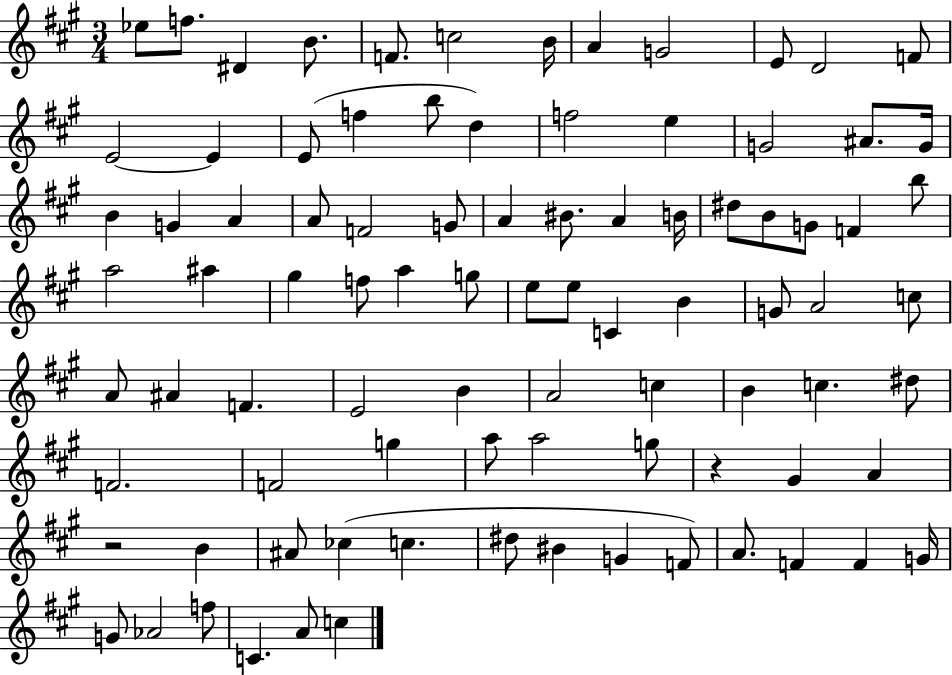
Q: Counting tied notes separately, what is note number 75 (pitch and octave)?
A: B#4